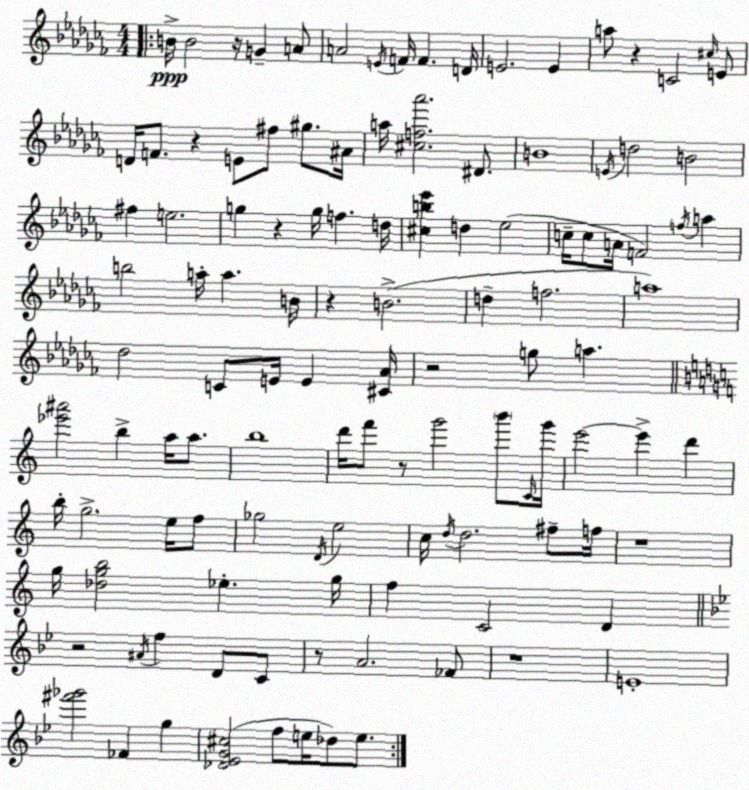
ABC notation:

X:1
T:
M:4/4
L:1/8
K:Abm
|: !ppp!!accent!=B/2 =B4 z/2 !tenuto!=G2 =A | =A4 {/=E/2} =F/2 =F3 =D/2 | =E6 =E2 | =a z2 =C4 {^c/2} =E |
=D/2 =F3/2 z2 =E ^f ^g3/2 ^A/2 | =a/2 [^c=f_a']6 ^D3/2 | =B8 | {/=E/2} =d4 =B4 |
^f2 =e6 | =g2 z2 =g/2 =f3 =d/2 | [^c=be']2 =d2 (e4 | !tenuto!=c/2 =c =A/2 =F4) {/=f/2} =a2 |
=b4 .=a/2 =a3 =B/2 | z2 (!accent!=B6 | !tenuto!=d2 =f6 | =a8) |
d4 =C =E/2 =E2 [^CA]/2 | z4 =g =a3 ||
K:C
[_e'^a']4 !accent!b2 =a/2 =a3/2 | b8 | d'/2 f' z g'4 b' {C/2} g'/2 | e'4- !accent!e'2 d'2 |
.b/2 !accent!g6 e/2 f | _g4 {/D/2} e4 | c/2 {/d/2} d6 !tenuto!^f =f/2 | z8 |
g/2 [_dgb]4 ._e3 g/2 | f2 C4 D2 ||
K:Gm
z4 {/^A/2} f2 D C | z A6 _F | z8 | .=E8 |
[^f'_g']4 _F2 =g2 | ([_DEG^c]4 f =e/2 _d) =e3/2 :|